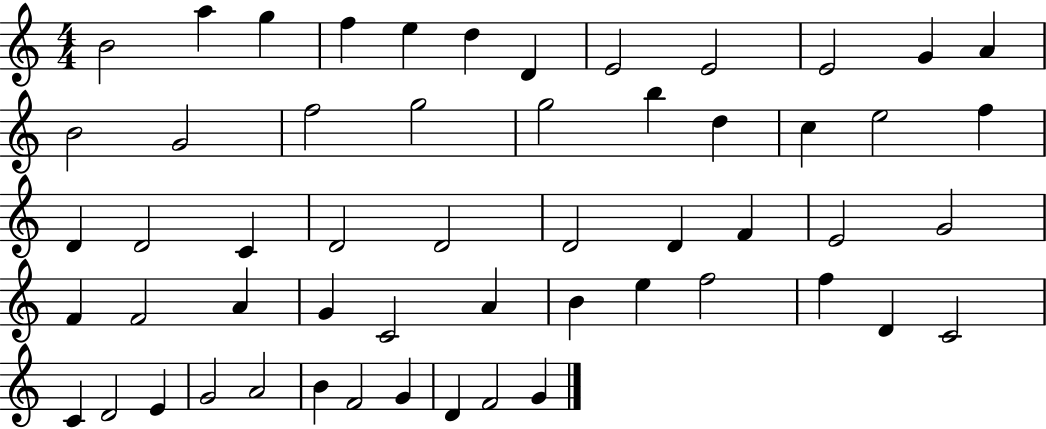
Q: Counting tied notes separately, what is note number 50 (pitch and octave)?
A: B4